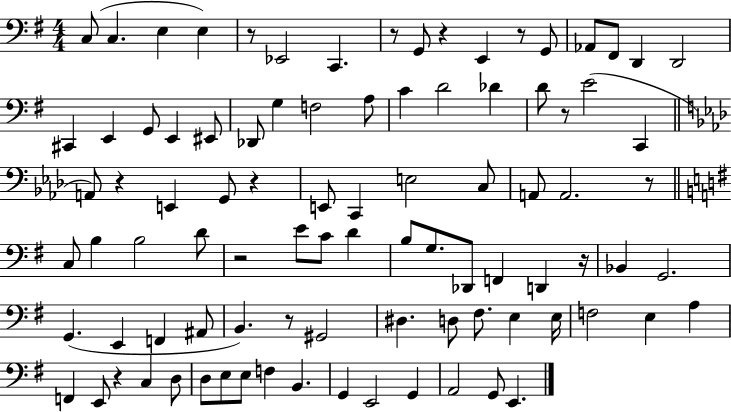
X:1
T:
M:4/4
L:1/8
K:G clef=bass
(C, C,3 E,2 E,2) | z _E,,4 C,,3 | z G,, z2 E,,2 z G,, | _A,, F,, D,,2 D,,4 |
^C,,2 E,,2 G,, E,,2 ^E,, | _D,, G,2 =F,4 A, | C2 D4 _D2 | D z (E4 C,,2 ||
K:Fm clef=bass
=A,,) z2 =E,,2 G,, z2 | =E,, C,,2 =E,4 C, | =A,, =A,,6 z ||
K:Em clef=bass
C, B,2 B,4 D | z4 E C D2 | B, G,3/2 _D,, =F,,2 =D,,2 z/2 | _B,,2 G,,6 |
(G,,3 E,,2 =F,,2 ^A,, | B,,3) z ^G,,4 | ^D,3 =D, F,3/2 E,2 E,/2 | =F,4 E,2 A,2 |
=F,,2 E,, z2 C,2 D, | D, E, E, =F,2 B,,3 | G,,2 E,,4 G,,2 | A,,4 G,, E,,3 |]